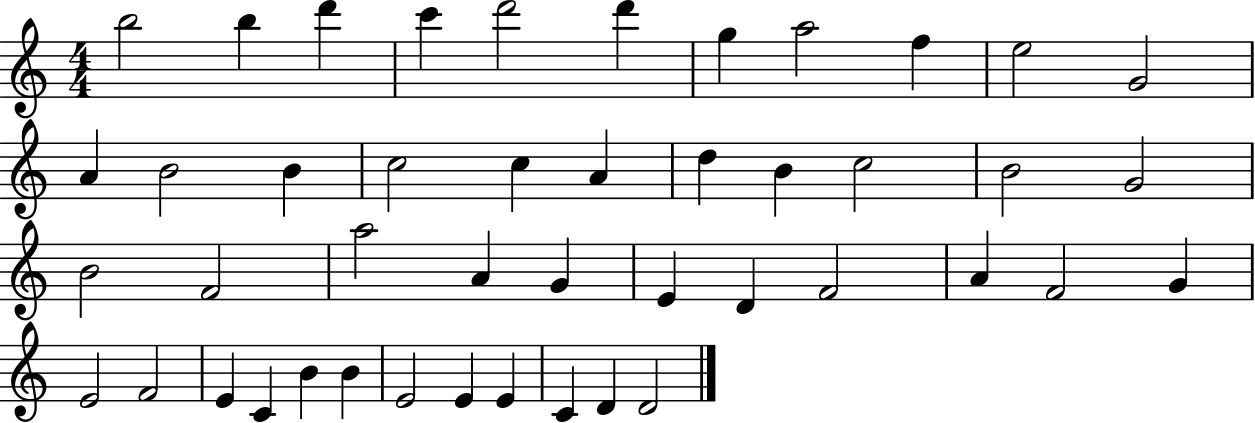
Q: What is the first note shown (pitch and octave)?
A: B5